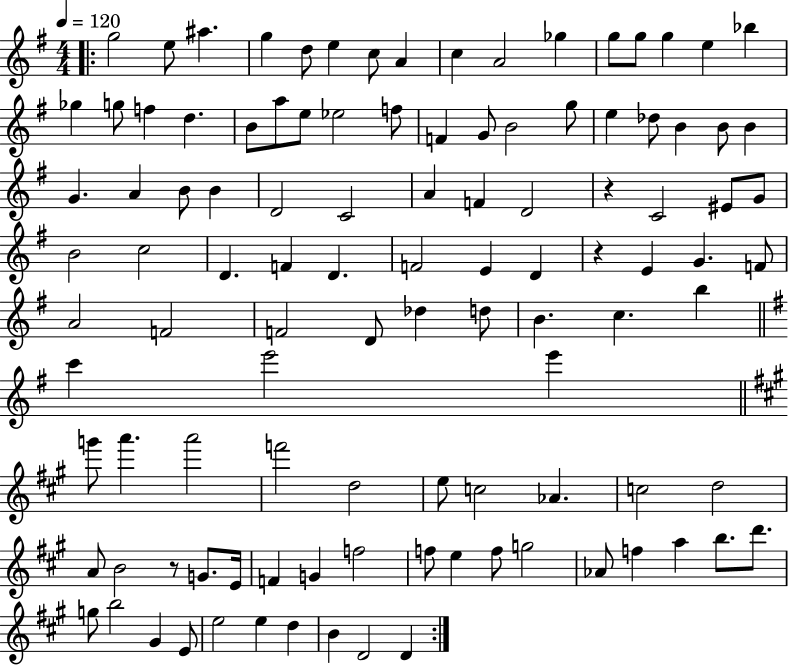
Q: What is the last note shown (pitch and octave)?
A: D4